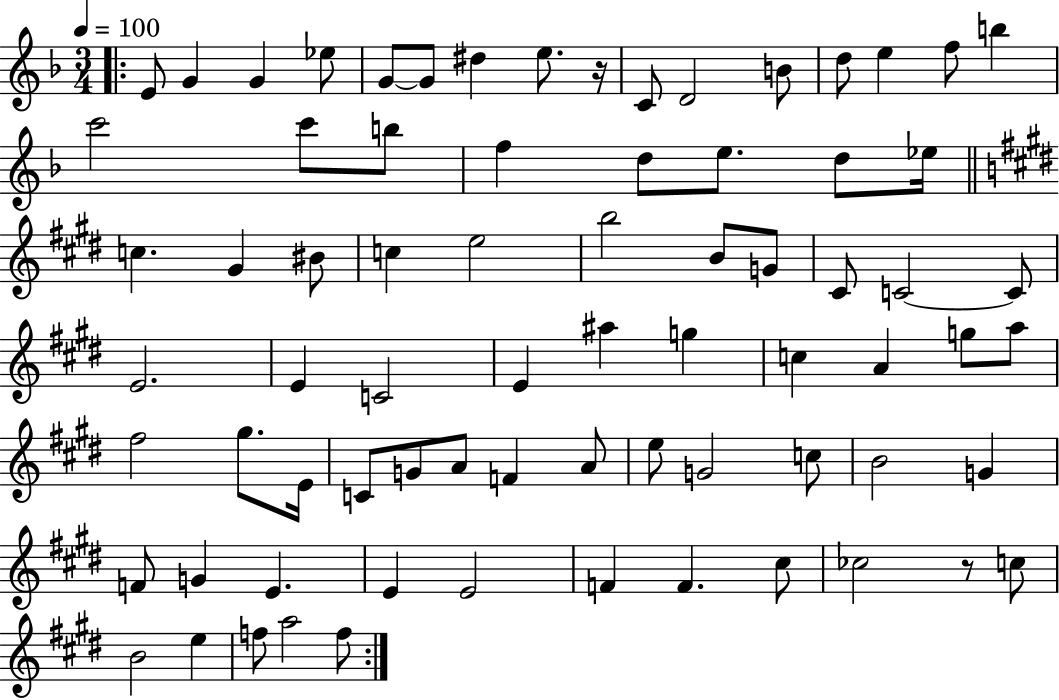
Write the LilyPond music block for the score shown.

{
  \clef treble
  \numericTimeSignature
  \time 3/4
  \key f \major
  \tempo 4 = 100
  \repeat volta 2 { \bar ".|:" e'8 g'4 g'4 ees''8 | g'8~ g'8 dis''4 e''8. r16 | c'8 d'2 b'8 | d''8 e''4 f''8 b''4 | \break c'''2 c'''8 b''8 | f''4 d''8 e''8. d''8 ees''16 | \bar "||" \break \key e \major c''4. gis'4 bis'8 | c''4 e''2 | b''2 b'8 g'8 | cis'8 c'2~ c'8 | \break e'2. | e'4 c'2 | e'4 ais''4 g''4 | c''4 a'4 g''8 a''8 | \break fis''2 gis''8. e'16 | c'8 g'8 a'8 f'4 a'8 | e''8 g'2 c''8 | b'2 g'4 | \break f'8 g'4 e'4. | e'4 e'2 | f'4 f'4. cis''8 | ces''2 r8 c''8 | \break b'2 e''4 | f''8 a''2 f''8 | }
}